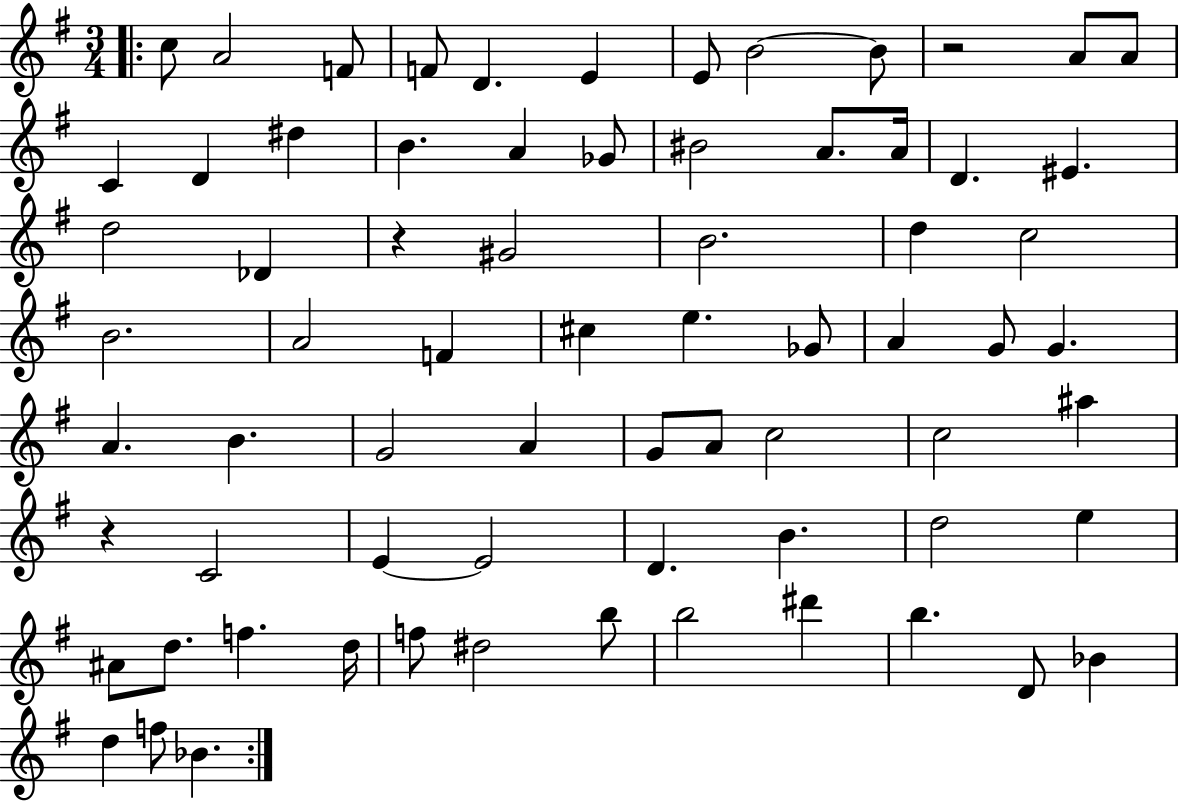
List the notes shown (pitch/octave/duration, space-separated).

C5/e A4/h F4/e F4/e D4/q. E4/q E4/e B4/h B4/e R/h A4/e A4/e C4/q D4/q D#5/q B4/q. A4/q Gb4/e B#4/h A4/e. A4/s D4/q. E#4/q. D5/h Db4/q R/q G#4/h B4/h. D5/q C5/h B4/h. A4/h F4/q C#5/q E5/q. Gb4/e A4/q G4/e G4/q. A4/q. B4/q. G4/h A4/q G4/e A4/e C5/h C5/h A#5/q R/q C4/h E4/q E4/h D4/q. B4/q. D5/h E5/q A#4/e D5/e. F5/q. D5/s F5/e D#5/h B5/e B5/h D#6/q B5/q. D4/e Bb4/q D5/q F5/e Bb4/q.